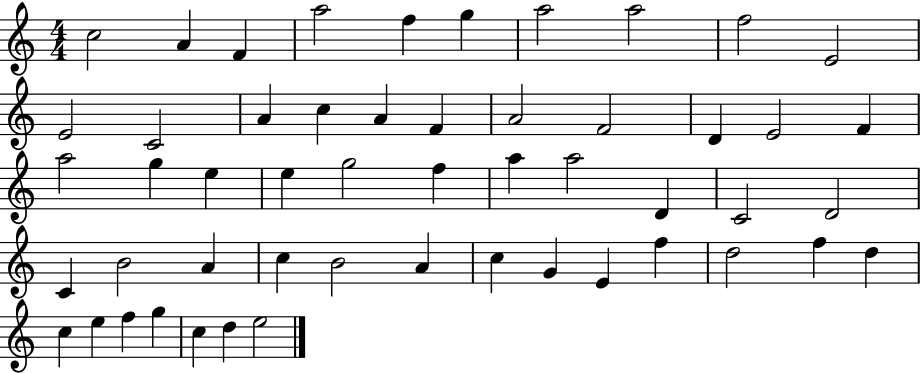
C5/h A4/q F4/q A5/h F5/q G5/q A5/h A5/h F5/h E4/h E4/h C4/h A4/q C5/q A4/q F4/q A4/h F4/h D4/q E4/h F4/q A5/h G5/q E5/q E5/q G5/h F5/q A5/q A5/h D4/q C4/h D4/h C4/q B4/h A4/q C5/q B4/h A4/q C5/q G4/q E4/q F5/q D5/h F5/q D5/q C5/q E5/q F5/q G5/q C5/q D5/q E5/h